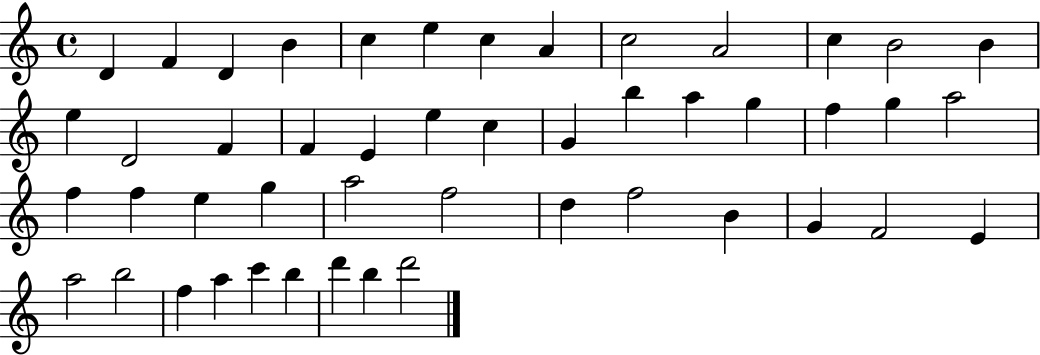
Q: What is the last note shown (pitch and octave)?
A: D6